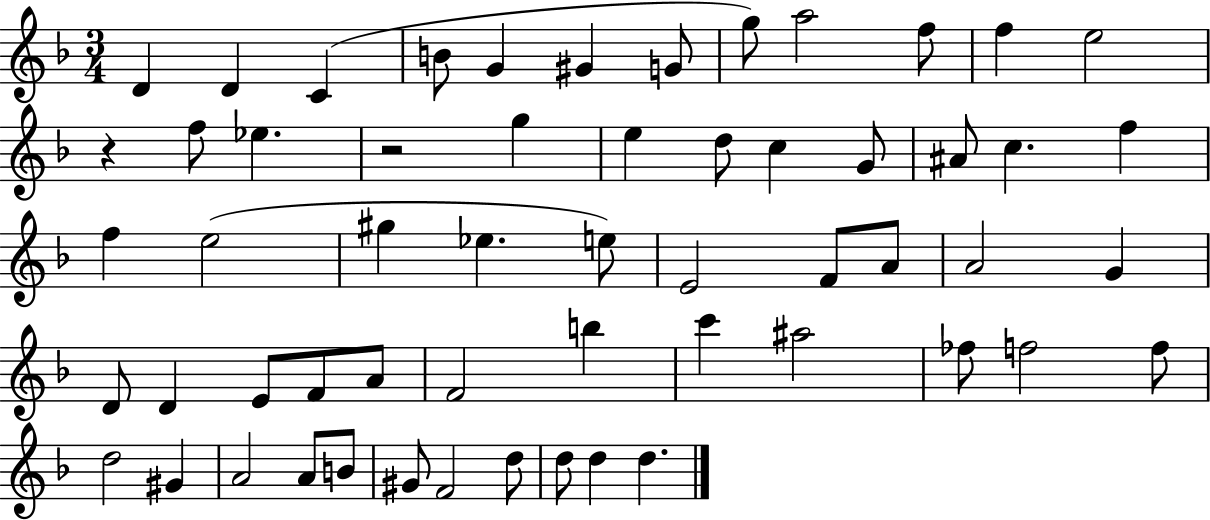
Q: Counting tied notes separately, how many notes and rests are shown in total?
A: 57